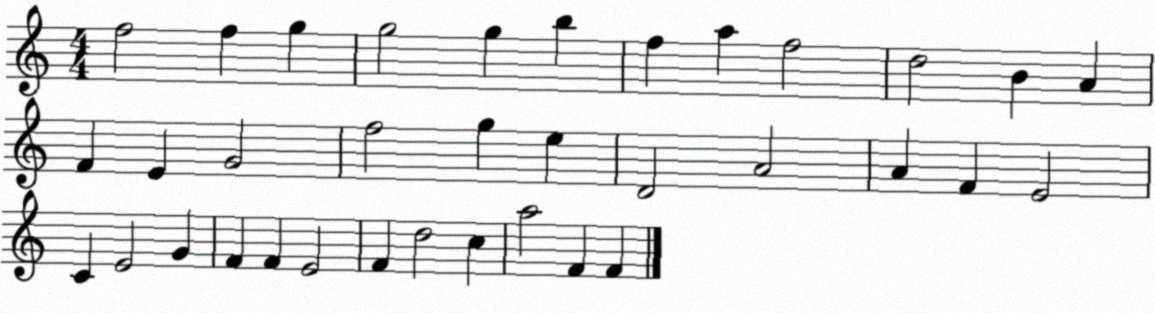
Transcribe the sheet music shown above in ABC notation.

X:1
T:
M:4/4
L:1/8
K:C
f4 f2 g2 | g4 g2 b2 | f2 a2 f4 | d4 B2 A2 |
F2 E2 G4 | f4 g2 e2 | D4 A4 | A2 F2 E4 |
C2 E4 G2 | F2 F2 E4 | F2 d4 c2 | a4 F2 F2 |]